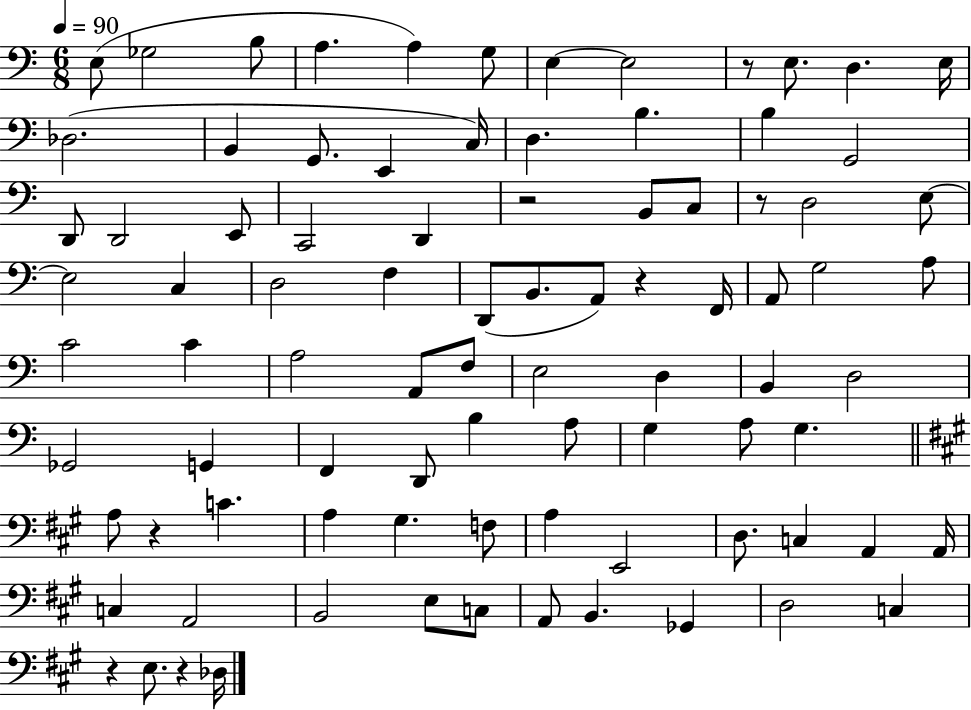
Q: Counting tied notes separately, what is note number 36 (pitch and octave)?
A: A2